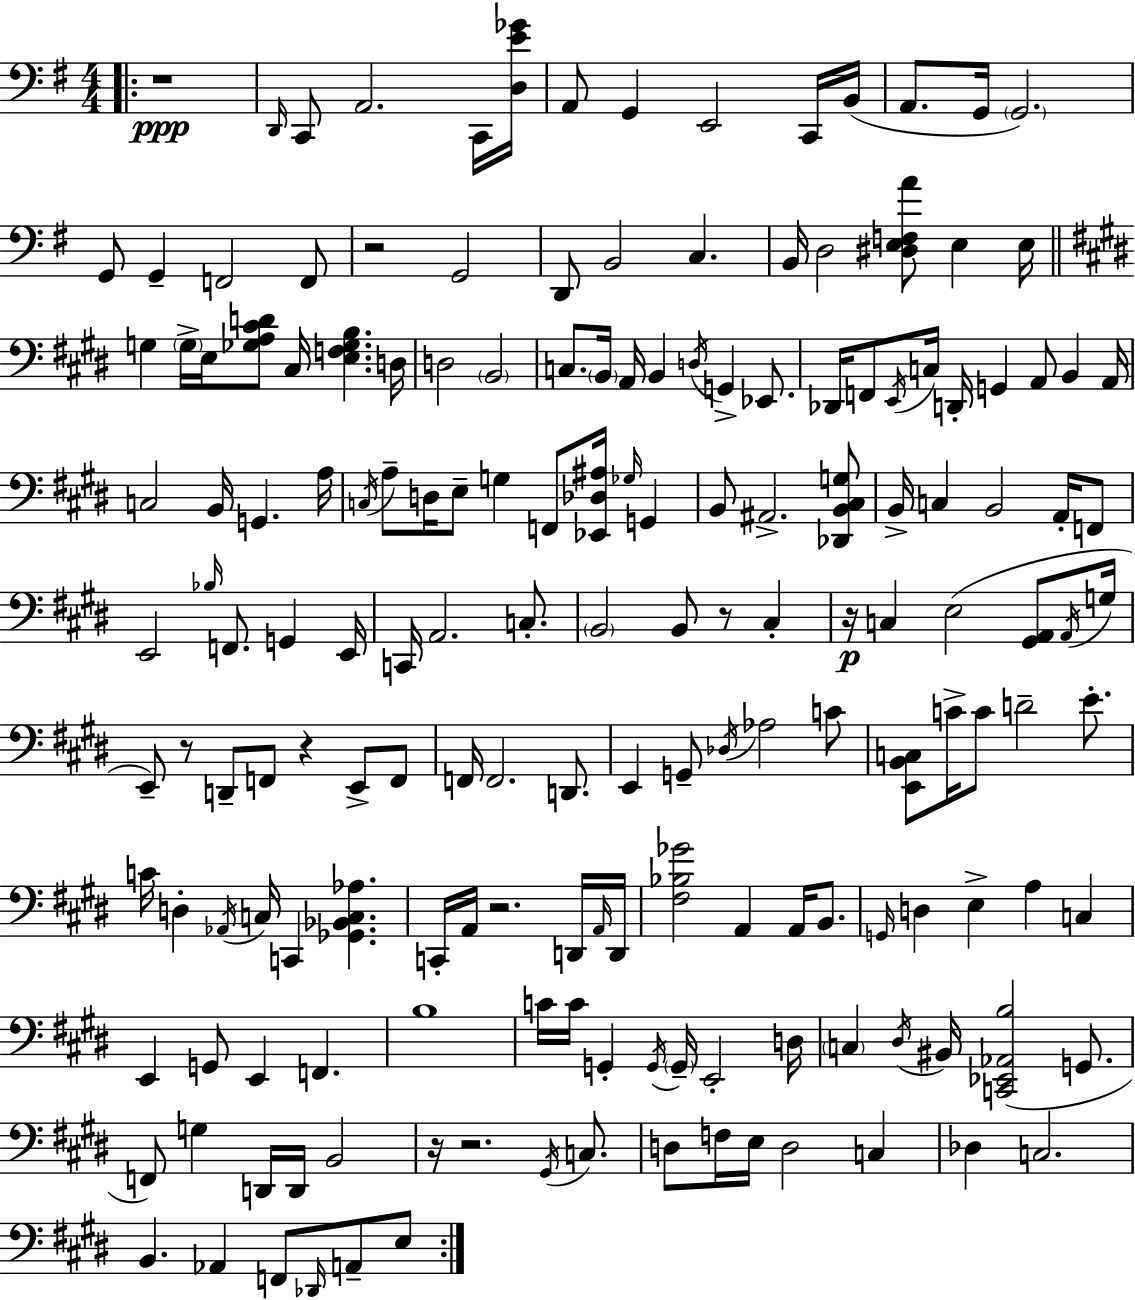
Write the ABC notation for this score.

X:1
T:
M:4/4
L:1/8
K:G clef=bass
|: !ppp!z8 | {D,,/2} C,, A,,6 C,,/2 [D,E_G]/2 | A,, G,,2 E,,4 C,,/2 (B,,/2 | A,,3/2 G,,/2 G,,6) |
G,, !tenuto!G,,2 =F,,4 =F,, | z4 G,,4 | D,, B,,4 C,3 | B,,/2 D,4 [^D,E,=F,A] E,2 E,/2 ||
K:E clef=bass
=G,2 !accent!=G,/2 E,/2 [_G,A,C=D] C,/2 [E,=F,_G,B,]3 =D,/2 | =D,4 B,,4 | =C,3/2 B,,/2 A,,/2 B,,2 {/=D,/2} !accent!=G,,2 _E,,3/2 | _D,,/2 =F,, {/E,,/2} =C,/2 .=D,,/2 =G,,2 A,, B,,2 A,,/2 |
=C,4 B,,/2 =G,,3 A,/2 | {/=C,/2} !tenuto!A, =D,/2 !tenuto!E, =G,2 =F,, [_E,,_D,^A,]/2 {_G,/2} =G,,2 | B,, !accent!^A,,6 [_D,,B,,C,=G,] | !accent!B,,/2 =C,2 B,,4 .A,,/2 =F,, |
E,,4 {_B,/2} =F,,3/2 =G,,2 E,,/2 | =C,,/2 A,,6 .=C,3/2 | B,,4 B,, z .C,2 | !p!z/2 =C,2 (E,4 [G,,A,,] {/A,,/2} =G,/2 |
!tenuto!E,,) z !tenuto!=D,, =F,, z2 !accent!E,, =F,, | =F,,/2 =F,,6 =D,,3/2 | E,,2 !tenuto!=G,, {/_D,/2} _A,4 =C | [E,,B,,=C,] !accent!=C/2 =C !tenuto!=D4 .E3/2 |
=C/2 .=D,2 {/_A,,/2} =C,/2 =C,,2 [_G,,_B,,=C,_A,]3 | .=C,,/2 A,,/2 z6 =D,,/2 {A,,/2} =D,,/2 | [F,_B,_G]4 A,,2 A,,/2 =B,,3/2 | {=G,,/2} =D,2 !accent!E,2 A,2 =C,2 |
E,,2 =G,, E,,2 =F,,3 | B,8 | =C/2 =C/2 .=G,,2 {/=G,,/2} !tenuto!=G,,/2 .E,,4 =D,/2 | =C,2 {/D,/2} ^B,,/2 ([=C,,_E,,_A,,=B,]4 =G,,3/2 |
=F,,) =G,2 =D,,/2 =D,,/2 B,,4 | z/2 z6 {/G,,/2} =C,3/2 | =D, =F,/2 E,/2 =D,4 =C,2 | _D,2 =C,6 |
B,,3 _A,,2 =F,, {_D,,/2} !tenuto!=A,, E, :|